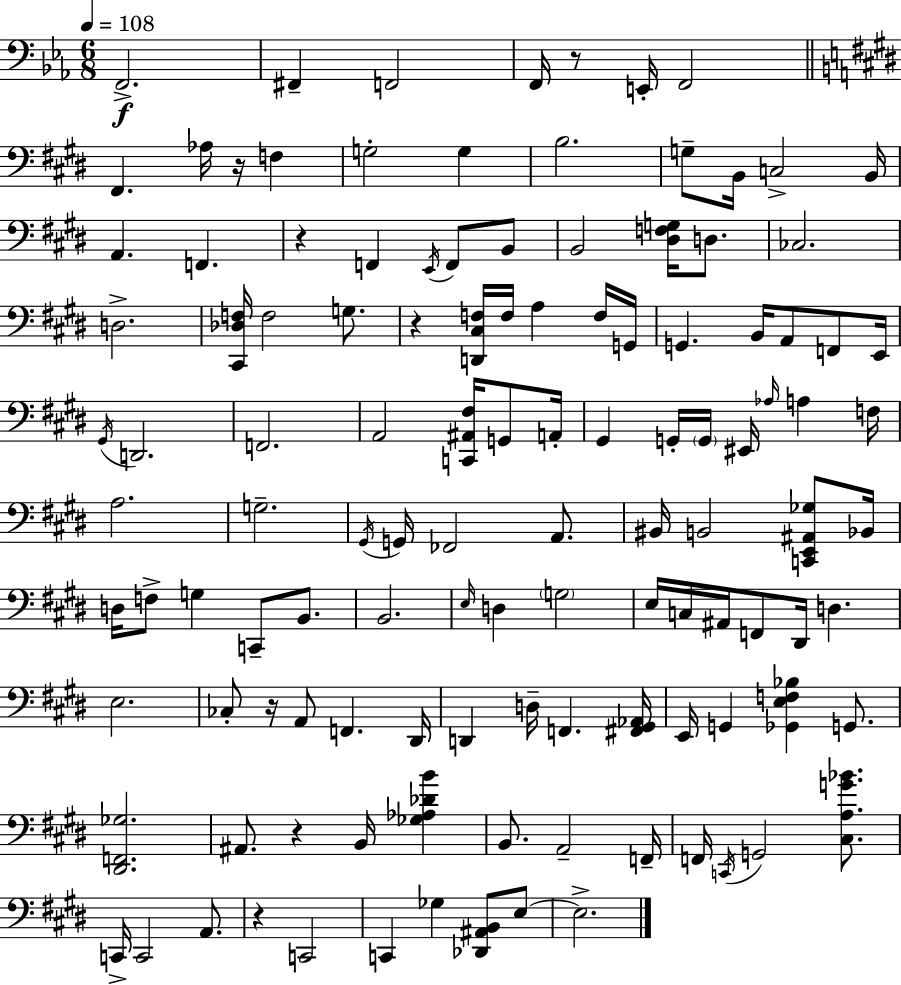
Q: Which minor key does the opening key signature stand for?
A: C minor